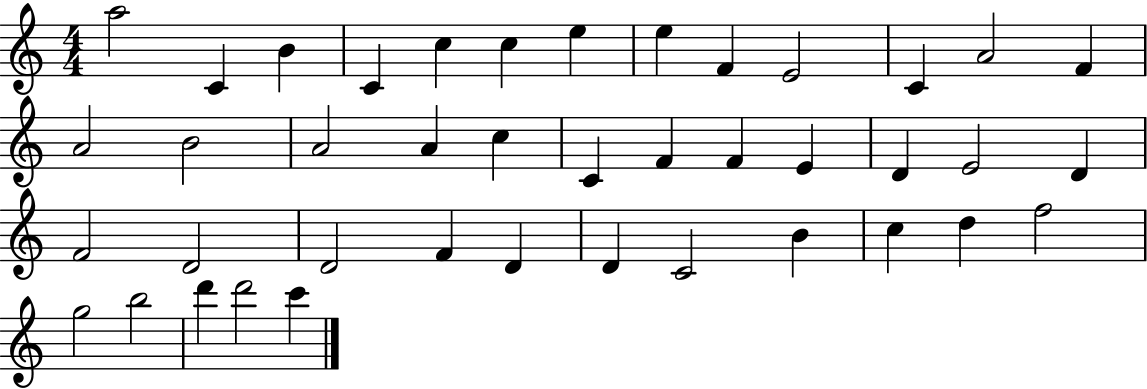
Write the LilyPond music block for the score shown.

{
  \clef treble
  \numericTimeSignature
  \time 4/4
  \key c \major
  a''2 c'4 b'4 | c'4 c''4 c''4 e''4 | e''4 f'4 e'2 | c'4 a'2 f'4 | \break a'2 b'2 | a'2 a'4 c''4 | c'4 f'4 f'4 e'4 | d'4 e'2 d'4 | \break f'2 d'2 | d'2 f'4 d'4 | d'4 c'2 b'4 | c''4 d''4 f''2 | \break g''2 b''2 | d'''4 d'''2 c'''4 | \bar "|."
}